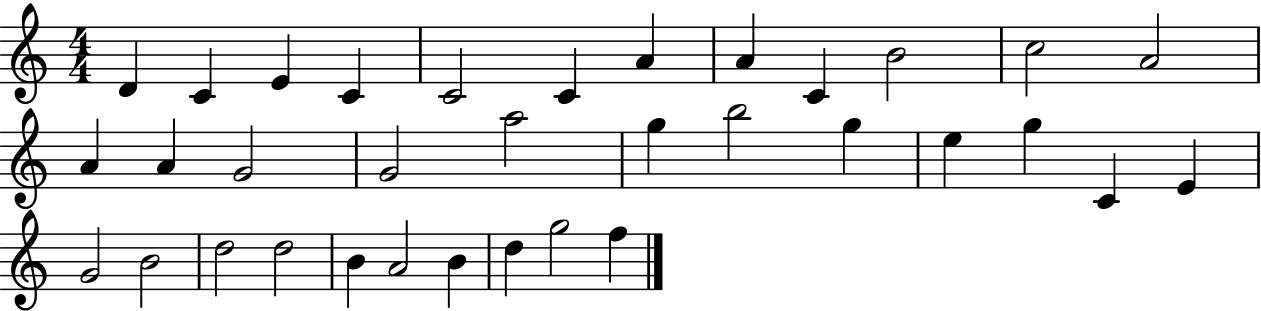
D4/q C4/q E4/q C4/q C4/h C4/q A4/q A4/q C4/q B4/h C5/h A4/h A4/q A4/q G4/h G4/h A5/h G5/q B5/h G5/q E5/q G5/q C4/q E4/q G4/h B4/h D5/h D5/h B4/q A4/h B4/q D5/q G5/h F5/q